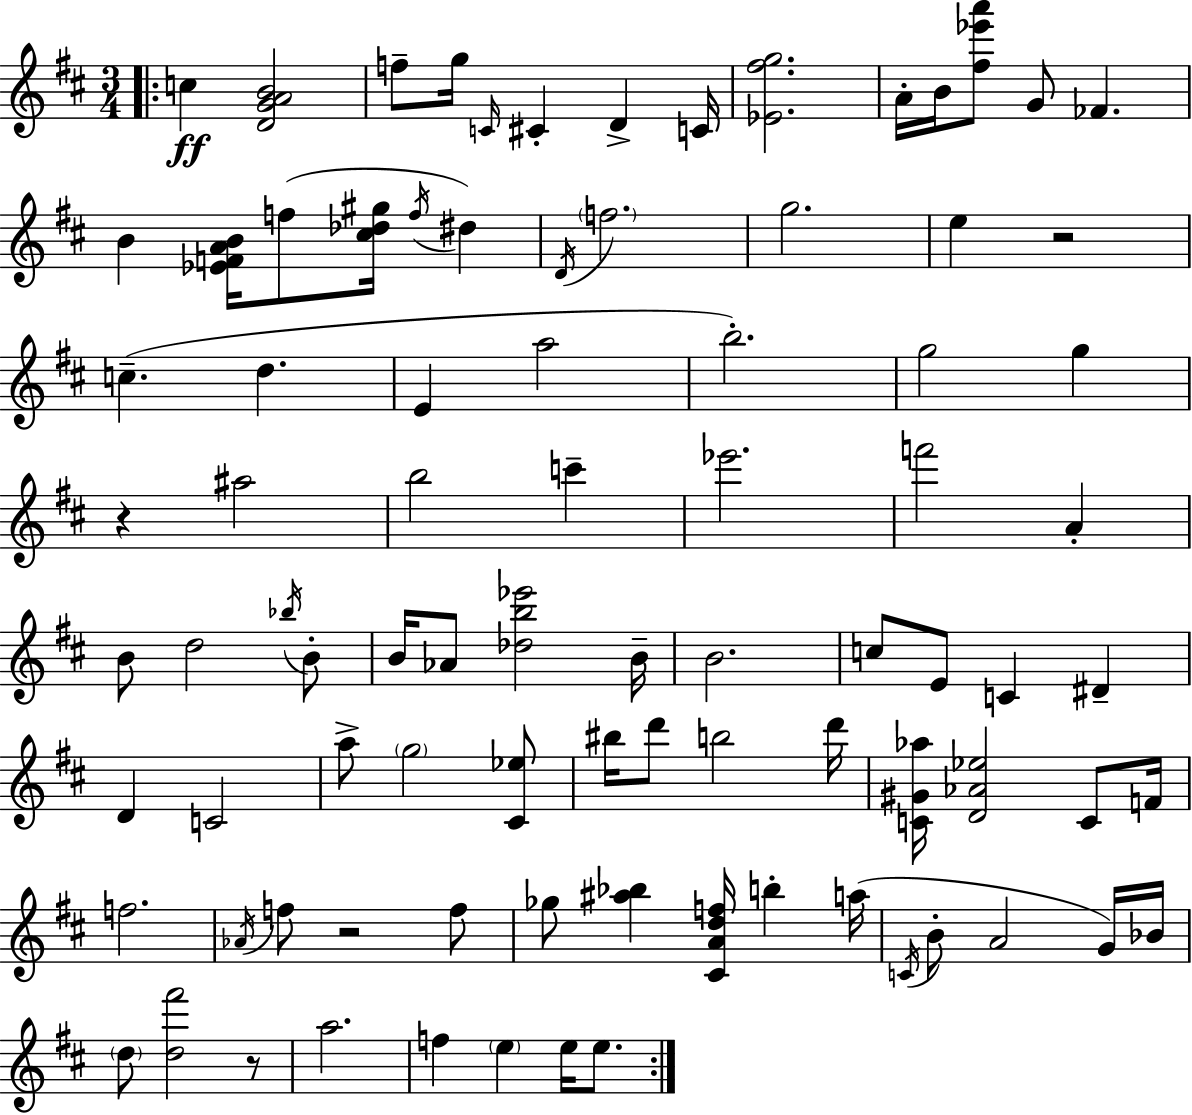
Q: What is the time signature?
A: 3/4